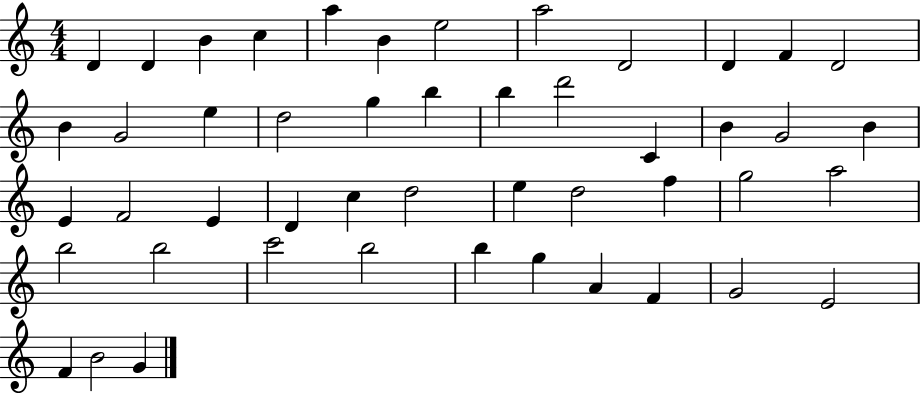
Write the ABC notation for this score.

X:1
T:
M:4/4
L:1/8
K:C
D2 D2 B2 c2 | a2 B2 e4 | a4 D4 | D2 F2 D4 |
B2 G4 e2 | d4 g2 b2 | b2 d'4 C2 | B2 G4 B2 |
E2 F4 E2 | D2 c2 d4 | e2 d4 f2 | g4 a4 |
b4 b4 | c'4 b4 | b2 g2 A2 F2 | G4 E4 |
F2 B4 G2 |]